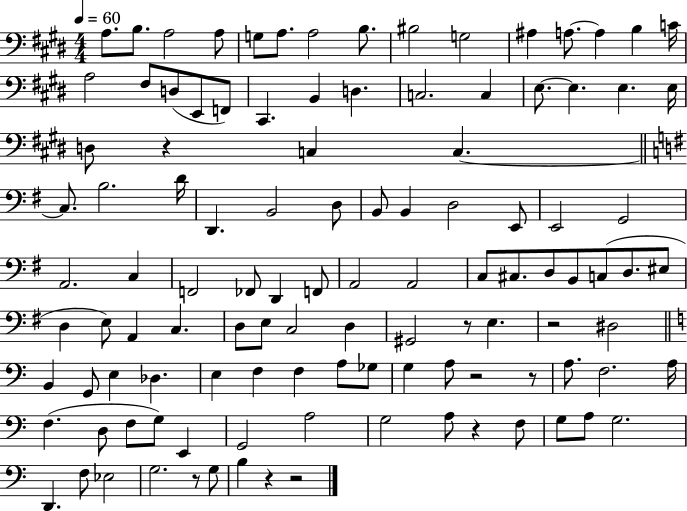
{
  \clef bass
  \numericTimeSignature
  \time 4/4
  \key e \major
  \tempo 4 = 60
  a8. b8. a2 a8 | g8 a8. a2 b8. | bis2 g2 | ais4 a8.~ a4 b4 c'16 | \break a2 fis8 d8( e,8 f,8) | cis,4. b,4 d4. | c2. c4 | e8.~ e4. e4. e16 | \break d8 r4 c4 c4.~ | \bar "||" \break \key e \minor c8. b2. d'16 | d,4. b,2 d8 | b,8 b,4 d2 e,8 | e,2 g,2 | \break a,2. c4 | f,2 fes,8 d,4 f,8 | a,2 a,2 | c8 cis8. d8 b,8 c8( d8. eis8 | \break d4 e8) a,4 c4. | d8 e8 c2 d4 | gis,2 r8 e4. | r2 dis2 | \break \bar "||" \break \key c \major b,4 g,8 e4 des4. | e4 f4 f4 a8 ges8 | g4 a8 r2 r8 | a8. f2. a16 | \break f4.( d8 f8 g8) e,4 | g,2 a2 | g2 a8 r4 f8 | g8 a8 g2. | \break d,4. f8 ees2 | g2. r8 g8 | b4 r4 r2 | \bar "|."
}